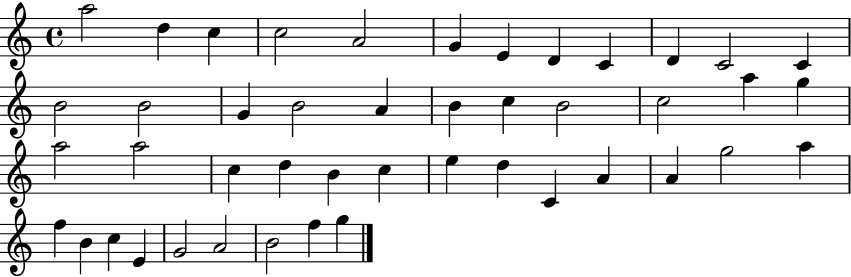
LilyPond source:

{
  \clef treble
  \time 4/4
  \defaultTimeSignature
  \key c \major
  a''2 d''4 c''4 | c''2 a'2 | g'4 e'4 d'4 c'4 | d'4 c'2 c'4 | \break b'2 b'2 | g'4 b'2 a'4 | b'4 c''4 b'2 | c''2 a''4 g''4 | \break a''2 a''2 | c''4 d''4 b'4 c''4 | e''4 d''4 c'4 a'4 | a'4 g''2 a''4 | \break f''4 b'4 c''4 e'4 | g'2 a'2 | b'2 f''4 g''4 | \bar "|."
}